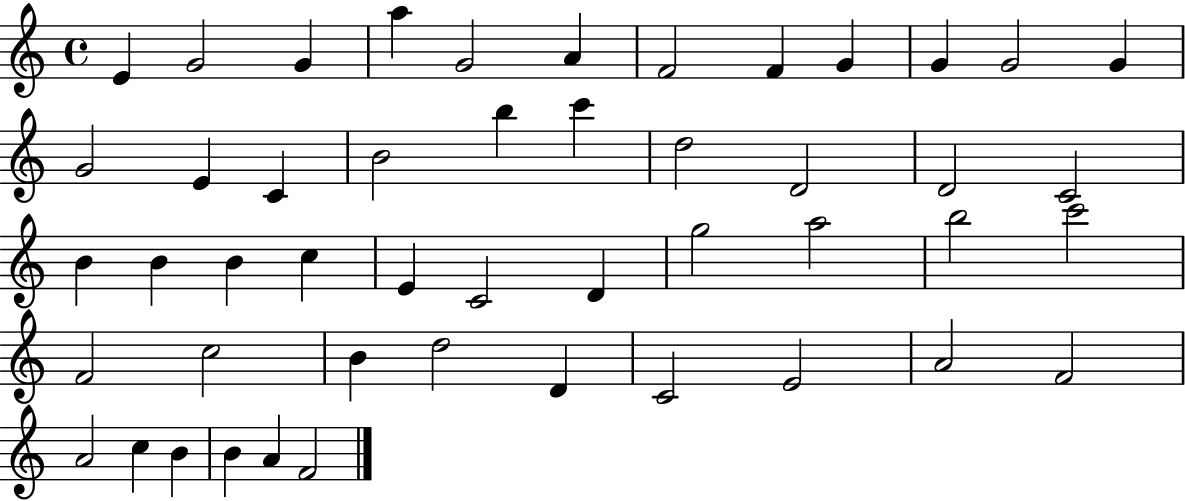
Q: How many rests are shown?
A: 0